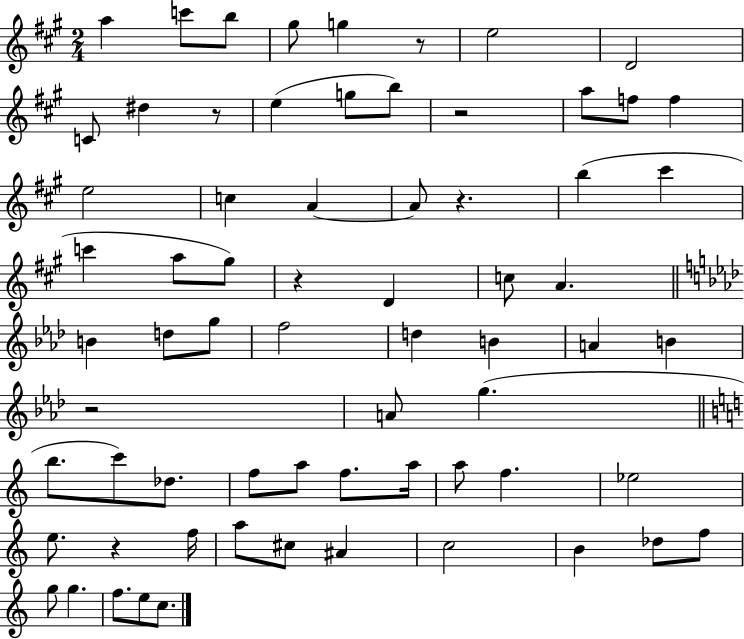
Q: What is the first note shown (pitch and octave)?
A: A5